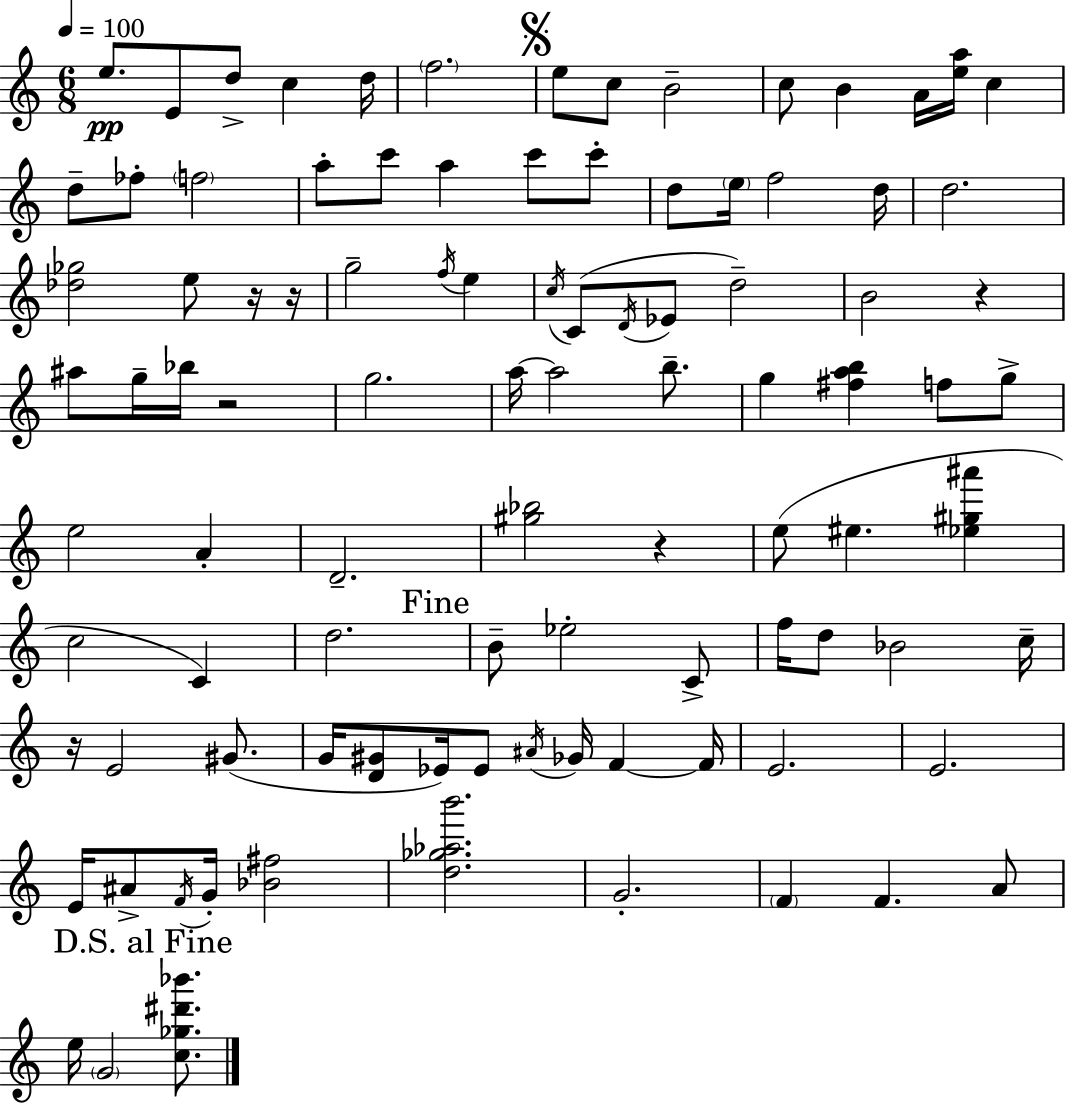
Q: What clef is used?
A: treble